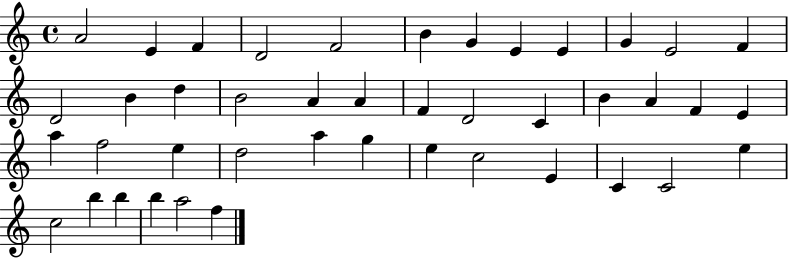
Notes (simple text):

A4/h E4/q F4/q D4/h F4/h B4/q G4/q E4/q E4/q G4/q E4/h F4/q D4/h B4/q D5/q B4/h A4/q A4/q F4/q D4/h C4/q B4/q A4/q F4/q E4/q A5/q F5/h E5/q D5/h A5/q G5/q E5/q C5/h E4/q C4/q C4/h E5/q C5/h B5/q B5/q B5/q A5/h F5/q